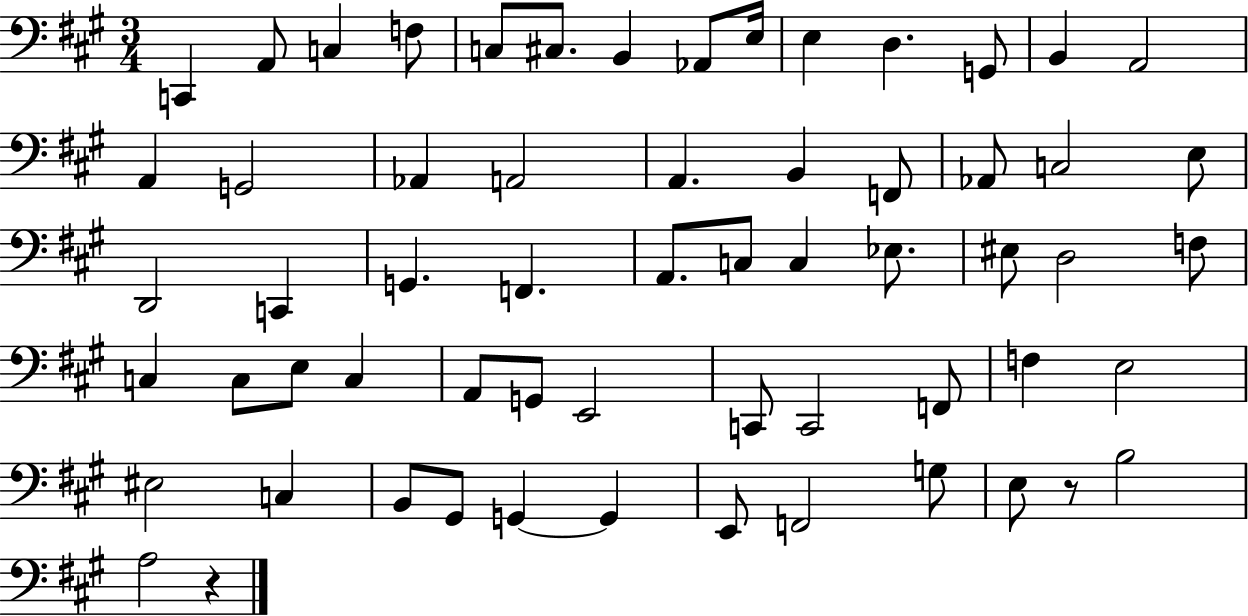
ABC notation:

X:1
T:
M:3/4
L:1/8
K:A clef=bass
=C,,2 A,, =C,2 =F, | =C, ^C,3/2 B,,2 _A,, E,/2 | E,2 D,3 =G,, | B,,2 A,,4 |
A,,2 =G,,4 | _A,,2 =A,,4 | A,,3 B,,2 =F,, | _A,, =C,4 E, |
D,,4 =C,,2 | =G,,3 =F,,3 | A,,3/2 =C, =C,2 _E,3/2 | ^E, D,4 =F, |
=C,2 =C, E, =C,2 | A,, =G,, E,,4 | =C,, =C,,4 =F,, | =F,2 E,4 |
^E,4 =C,2 | B,, G,, =G,,2- =G,,2 | E,, =F,,4 =G, | E, z B,4 |
A,4 z2 |]